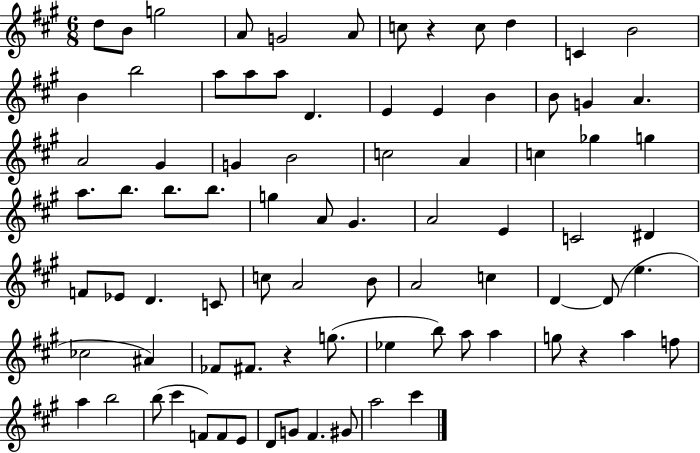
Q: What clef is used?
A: treble